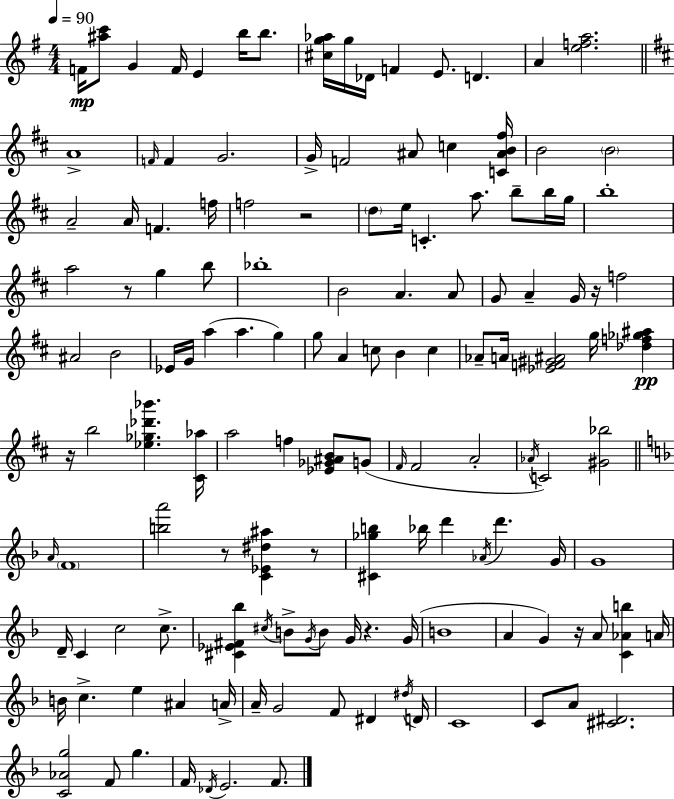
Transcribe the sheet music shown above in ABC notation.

X:1
T:
M:4/4
L:1/8
Q:1/4=90
K:G
!mp!=F/2 [^ac'] G2 =F/2 E2 b/2 b3/2 | [^cg_a]/2 g/2 _D/2 =F2 E3/2 =D3 | A2 [e=fa]6 ||
K:D
!accent!A8 | {=F/2} =F2 G6 | !accent!G/2 =F4 ^A =c2 [=C^AB^f]/2 | B4 B4 |
!tenuto!A4 A/2 =F3 =f/2 | =f4 z4 | d e/2 .=C3 a3/2 !tenuto!b b/2 g/2 | .b8 |
a4 z g2 b | ._b8 | B4 A3 A | G !tenuto!A2 G/2 z/2 =f4 |
^A4 B4 | _E/2 G/2 (a2 a3 g2) | g A2 =c B2 =c2 | !tenuto!_A =A/2 [_E=F^G^A]4 =g/2 !pp![_d=f_g^a]2 |
z/2 b4 [_e_g_d'_b']3 [C_a]/2 | a4 =f2 [_E_G^AB] (=G | {F/2} F4 .A4 | {/_A/2} =C4) [^G_b]4 ||
K:F
{A/2} F8 | [=ba']4 z [C_E^d^a]2 z | [^C_g=b]2 _b/2 d'2 {/_A/2} d'3 =G/2 | G8 |
!tenuto!D/2 C2 c4 !accent!c3/2 | [^C_E^Fb]2 {/^c/2} !accent!=B {/G/2} =B G/2 z3 (G/2 | =B8 | A2 G2) z/2 A [C_A=b]2 =A/2 |
=B/2 !accent!c3 e2 ^A2 !accent!=A/2 | !tenuto!A/2 G4 F ^D2 {/^d/2} =D/2 | C8 | C A [^C^D]6 |
[C_Ag]4 F g3 | F/2 {/_D/2} E6 F3/2 |]